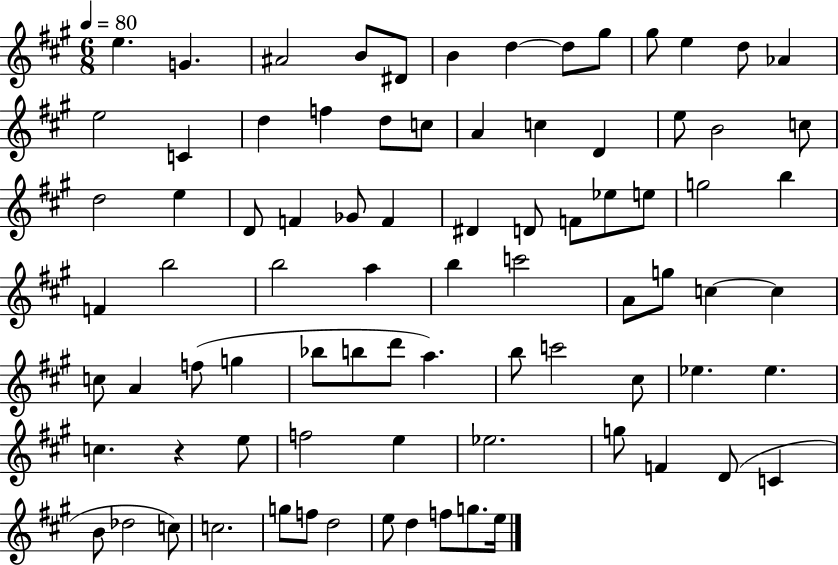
E5/q. G4/q. A#4/h B4/e D#4/e B4/q D5/q D5/e G#5/e G#5/e E5/q D5/e Ab4/q E5/h C4/q D5/q F5/q D5/e C5/e A4/q C5/q D4/q E5/e B4/h C5/e D5/h E5/q D4/e F4/q Gb4/e F4/q D#4/q D4/e F4/e Eb5/e E5/e G5/h B5/q F4/q B5/h B5/h A5/q B5/q C6/h A4/e G5/e C5/q C5/q C5/e A4/q F5/e G5/q Bb5/e B5/e D6/e A5/q. B5/e C6/h C#5/e Eb5/q. Eb5/q. C5/q. R/q E5/e F5/h E5/q Eb5/h. G5/e F4/q D4/e C4/q B4/e Db5/h C5/e C5/h. G5/e F5/e D5/h E5/e D5/q F5/e G5/e. E5/s